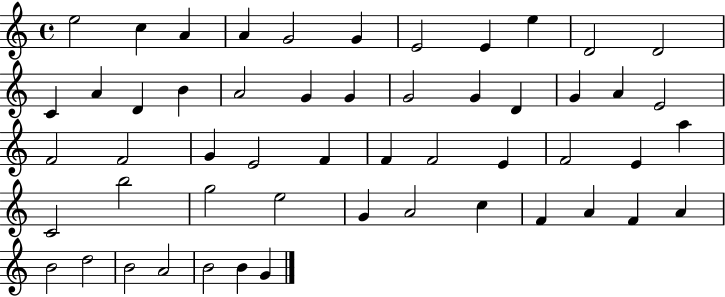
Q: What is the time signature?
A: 4/4